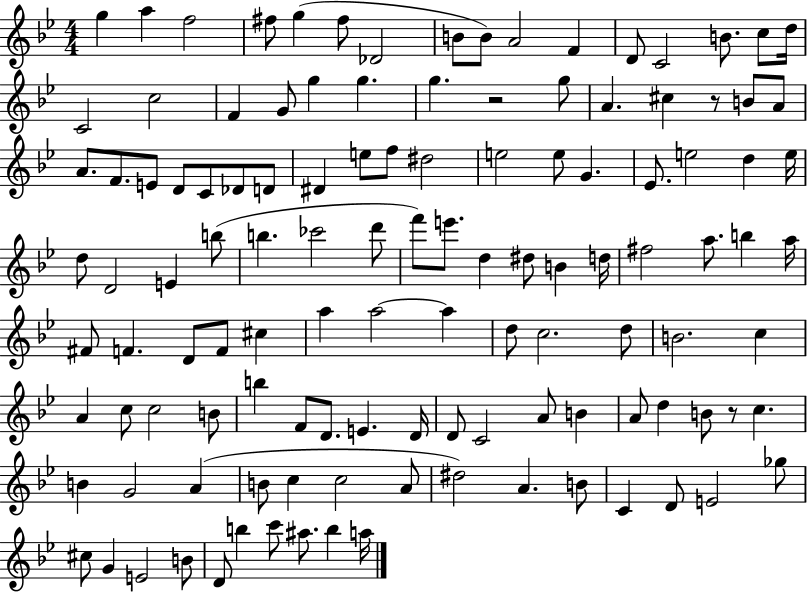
G5/q A5/q F5/h F#5/e G5/q F#5/e Db4/h B4/e B4/e A4/h F4/q D4/e C4/h B4/e. C5/e D5/s C4/h C5/h F4/q G4/e G5/q G5/q. G5/q. R/h G5/e A4/q. C#5/q R/e B4/e A4/e A4/e. F4/e. E4/e D4/e C4/e Db4/e D4/e D#4/q E5/e F5/e D#5/h E5/h E5/e G4/q. Eb4/e. E5/h D5/q E5/s D5/e D4/h E4/q B5/e B5/q. Cb6/h D6/e F6/e E6/e. D5/q D#5/e B4/q D5/s F#5/h A5/e. B5/q A5/s F#4/e F4/q. D4/e F4/e C#5/q A5/q A5/h A5/q D5/e C5/h. D5/e B4/h. C5/q A4/q C5/e C5/h B4/e B5/q F4/e D4/e. E4/q. D4/s D4/e C4/h A4/e B4/q A4/e D5/q B4/e R/e C5/q. B4/q G4/h A4/q B4/e C5/q C5/h A4/e D#5/h A4/q. B4/e C4/q D4/e E4/h Gb5/e C#5/e G4/q E4/h B4/e D4/e B5/q C6/e A#5/e. B5/q A5/s